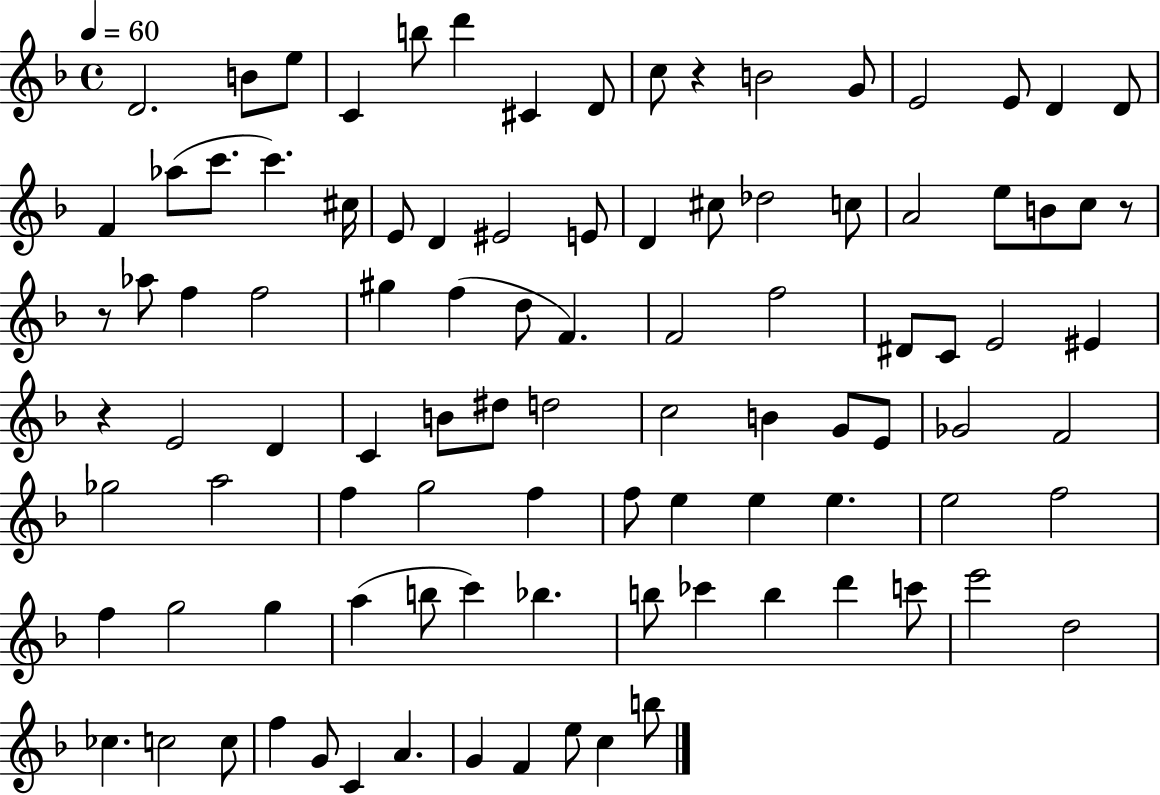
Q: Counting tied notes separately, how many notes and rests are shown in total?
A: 98